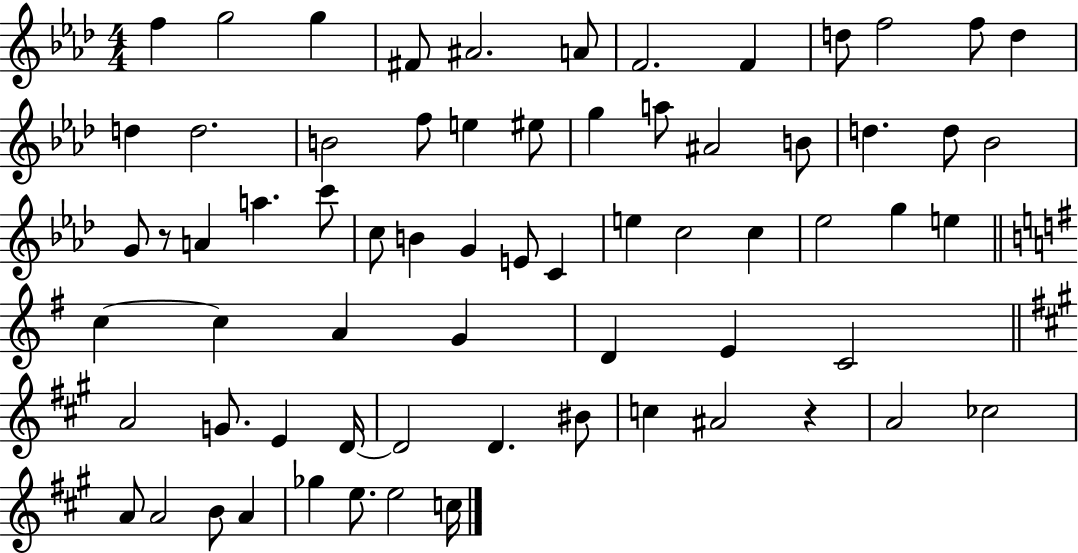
{
  \clef treble
  \numericTimeSignature
  \time 4/4
  \key aes \major
  f''4 g''2 g''4 | fis'8 ais'2. a'8 | f'2. f'4 | d''8 f''2 f''8 d''4 | \break d''4 d''2. | b'2 f''8 e''4 eis''8 | g''4 a''8 ais'2 b'8 | d''4. d''8 bes'2 | \break g'8 r8 a'4 a''4. c'''8 | c''8 b'4 g'4 e'8 c'4 | e''4 c''2 c''4 | ees''2 g''4 e''4 | \break \bar "||" \break \key g \major c''4~ c''4 a'4 g'4 | d'4 e'4 c'2 | \bar "||" \break \key a \major a'2 g'8. e'4 d'16~ | d'2 d'4. bis'8 | c''4 ais'2 r4 | a'2 ces''2 | \break a'8 a'2 b'8 a'4 | ges''4 e''8. e''2 c''16 | \bar "|."
}